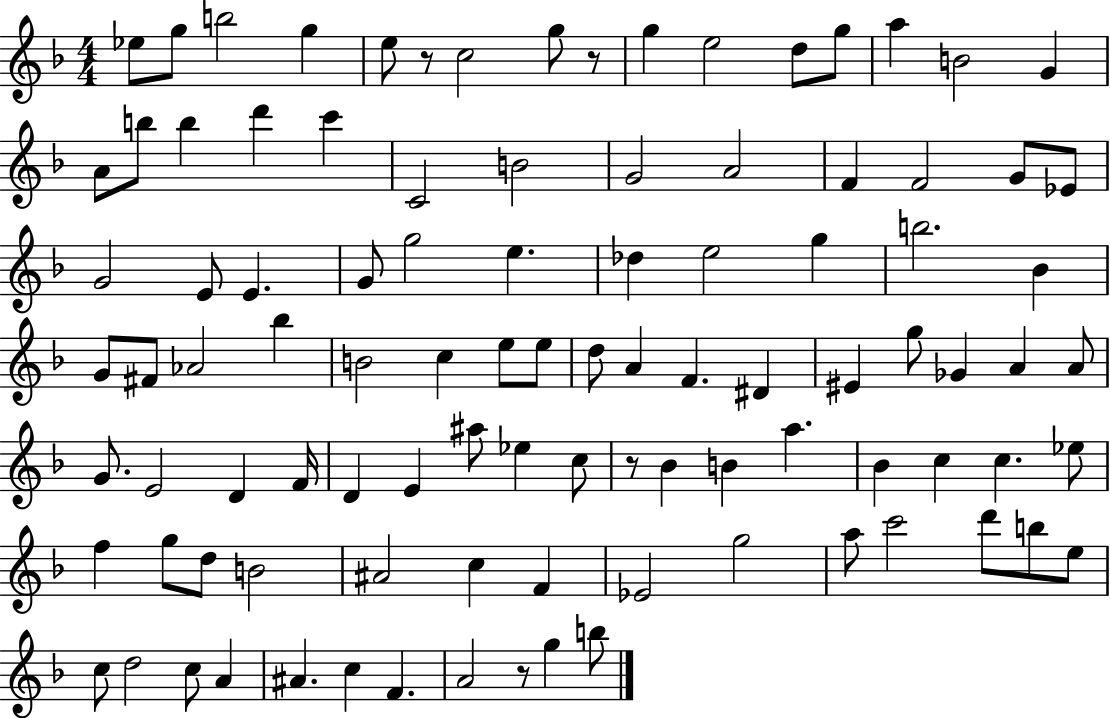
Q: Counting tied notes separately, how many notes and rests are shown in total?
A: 99